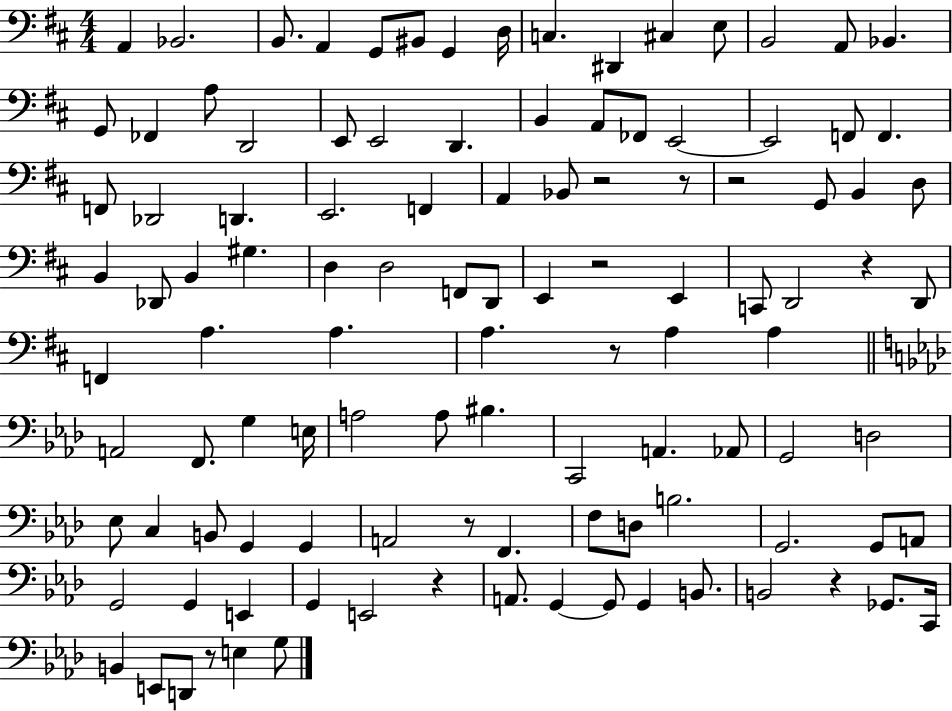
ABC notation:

X:1
T:
M:4/4
L:1/8
K:D clef=bass
A,,2 _B,,6 | B,,3/2 A,,2 G,, ^B,, G,,2 D,/2 | =C,3 ^D,,2 ^C,2 E, | B,,4 A,, _B,,3 |
G,, _F,,2 A, D,,4 | E,, E,,4 D,,3 | B,,2 A,, _F,, E,,4- | E,,4 =F,, =F,,3 |
=F,, _D,,4 =D,,3 | E,,6 =F,,2 | A,,2 _B,, z4 z | z4 G,, B,,2 D, |
B,,2 _D,, B,,2 ^G,3 | D,2 D,4 =F,, D,, | E,,2 z4 E,,2 | =C,, D,,4 z2 D,, |
=F,,2 A,3 A,3 | A,3 z A,2 A,2 ||
K:Fm clef=bass
=A,,4 F,,3/2 G,2 =E,/2 | =A,4 =A, ^B,3 | C,,4 =A,,3 _A,, | G,,4 =D,4 |
E, C,2 =B,, G,,2 G,,2 | =A,,4 z F,,3 | F, =D, =B,6 | G,,6 G,, =A,, |
G,,4 G,,2 =E,,2 | G,,2 =E,,4 z2 | =A,,3/2 G,,2- G,, G,,2 =B,,3/2 | =B,,4 z2 _G,,3/2 C,,/2 |
=B,,2 =E,, =D,, z =E,2 G, |]